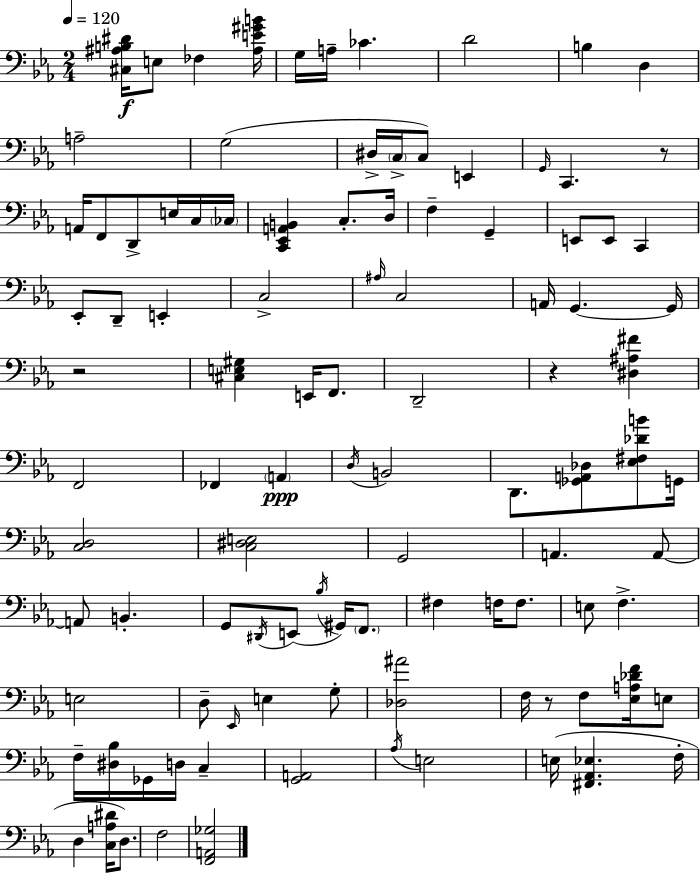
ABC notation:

X:1
T:
M:2/4
L:1/8
Q:1/4=120
K:Eb clef=bass
!f![^C,^A,=B,^D]/2 =E, _F,2 [^A,=E^G=B]/2 | G,/2 !tenuto!=A,/2 _C3 | D4 | =B,2 D,2 |
!tenuto!=A,4 | (G,4 | !accent!^D,/2 !accent!C,/2 C,) =E,,2 | {G,,/2} C,,3 z |
=A,,/2 F,, !accent!D,, =E,/2 C,/2 _C,/2 | [C,,E,,=A,,=B,,]2 .C,3/2 D,/2 | !tenuto!F,2 !tenuto!G,,2 | =E,, =E,, C,,2 |
.E,, !tenuto!D,, .=E,,2 | !accent!C,4 | {^A,/2} C,4 | =A,,/2 G,,3- G,,/2 |
z4 | [^C,=E,^G,]2 =E,,/2 F,,3/2 | !tenuto!D,,4 | z2 [^D,^A,^F]2 |
F,,4 | _F,,2 !ppp!=A,,2 | {/D,/2} =B,,4 | D,,3/2 [_G,,=A,,_D,] [E,^F,_D=B] =G,,/2 |
[C,D,]4 | [C,^D,=E,]4 | G,,4 | =A,,3 =A,,- |
=A,, .=B,,3 | G,, {/^D,,/2} (=E,, {/B,/2} ^G,,/2) F,,3/2 | ^F,2 =F,/2 =F,3/2 | =E, !accent!F,3 |
=E,4 | !tenuto!D, {E,,/2} =E,2 .G, | [_D,^A]4 | F,/2 z F, [E,=A,_DF]/2 =E, |
!tenuto!F,/2 [^D,B,]/2 _G,,/2 =D,/2 !tenuto!C,2 | [G,,=A,,]4 | {/A,/2} =E,4 | (=E,/2 [^F,,A,,_E,]3 .=F,/2 |
D,2 [C,=A,^D]/2 =D,3/2) | F,4 | [F,,=A,,_G,]4 |]